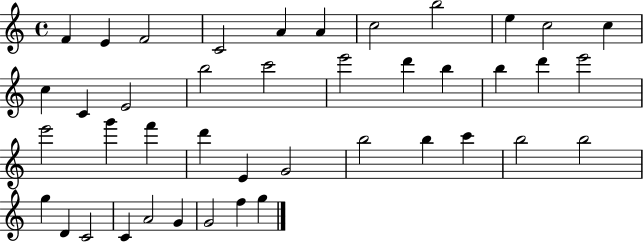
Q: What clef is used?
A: treble